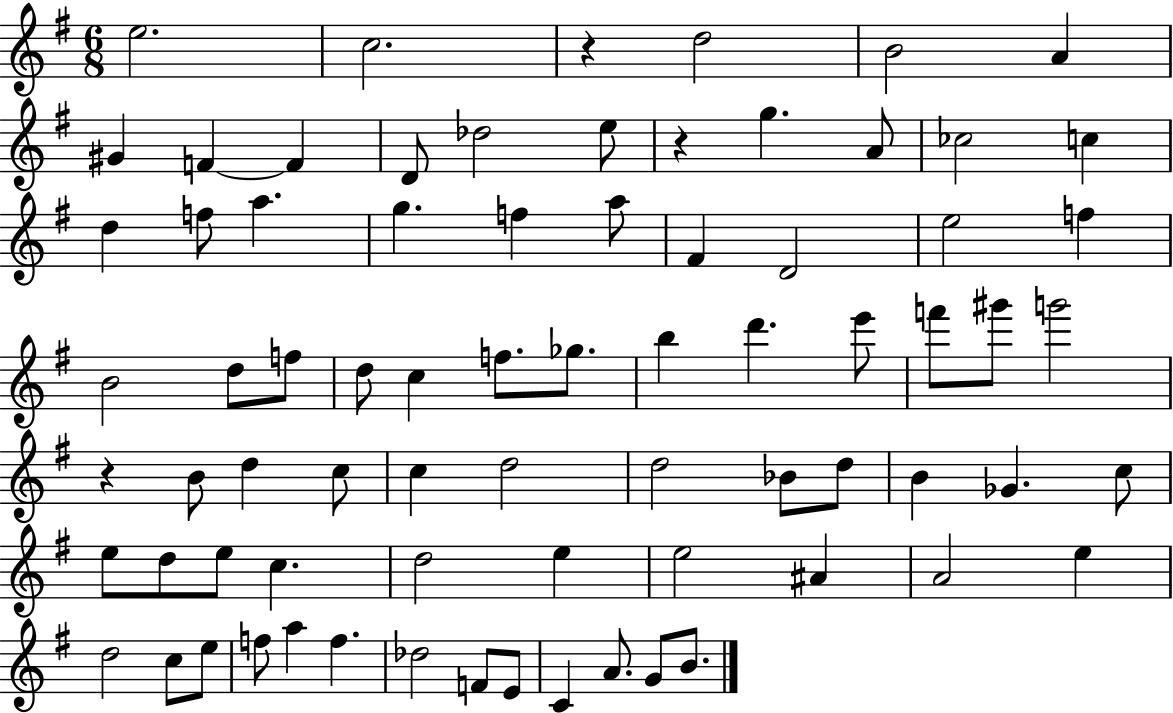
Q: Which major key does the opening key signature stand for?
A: G major